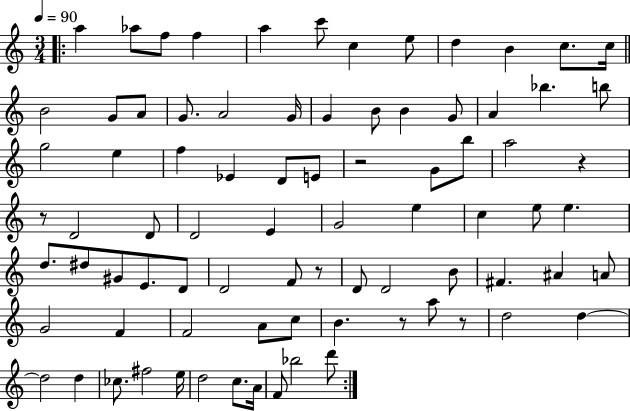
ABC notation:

X:1
T:
M:3/4
L:1/8
Q:1/4=90
K:C
|: a2 _a f f2 | a2 c' c2 e | d2 B2 c3/2 c/2 ||
K:C
B4 G A | G3/2 A4 G/2 | G2 B B2 G | A2 _b3 =b |
g4 e2 | f2 _E2 D =E | z4 G b | a4 z2 |
z D4 D | D4 E2 | G4 e2 | c2 e e3 |
d3/2 ^d ^G E3/2 =D | D4 F z | D D4 B | ^F3 ^A2 =A |
G4 F2 | F4 A c | B3 z a z | d4 d2- |
d4 d2 | _c3/2 ^f4 e/2 | d4 c3/2 A/2 | F _b4 d' :|